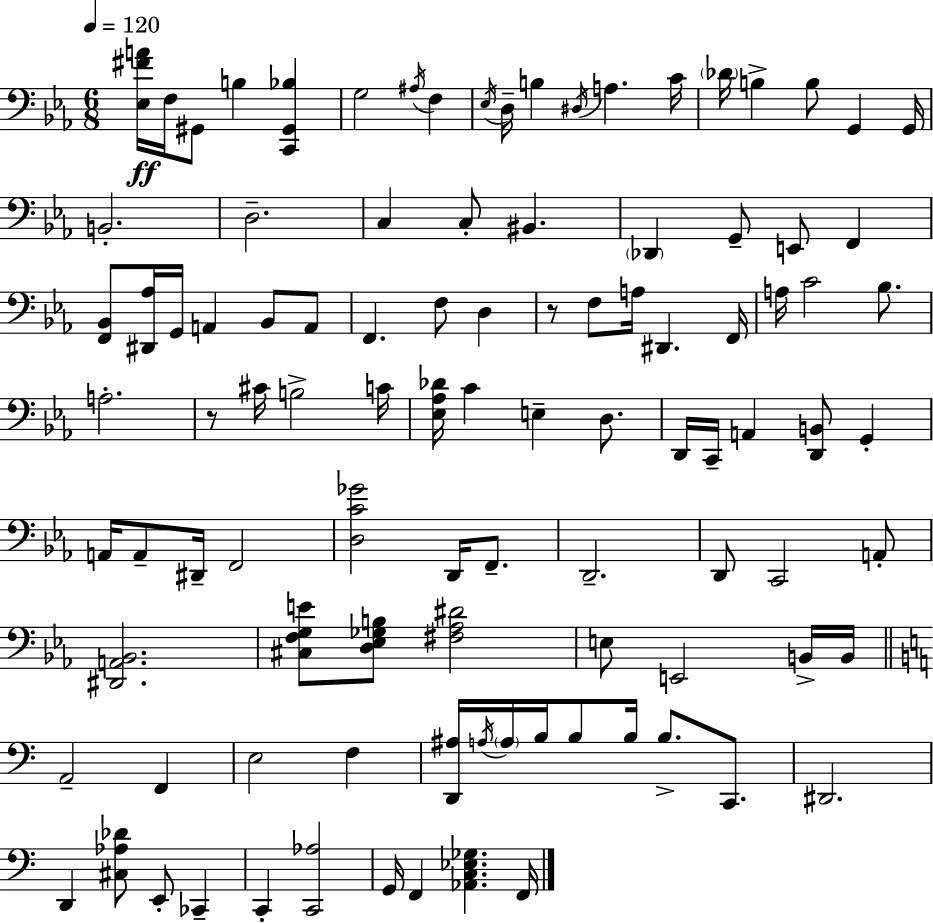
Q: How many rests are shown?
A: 2